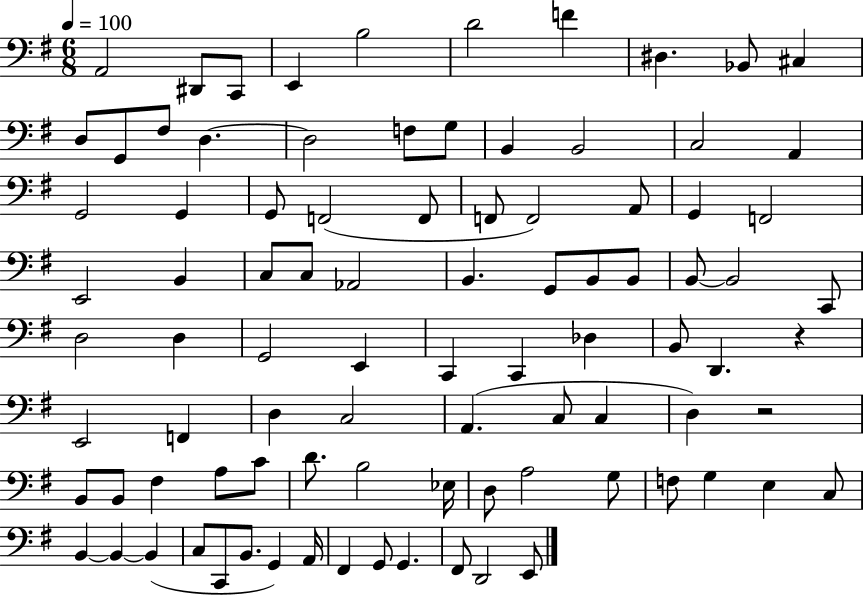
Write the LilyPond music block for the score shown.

{
  \clef bass
  \numericTimeSignature
  \time 6/8
  \key g \major
  \tempo 4 = 100
  a,2 dis,8 c,8 | e,4 b2 | d'2 f'4 | dis4. bes,8 cis4 | \break d8 g,8 fis8 d4.~ | d2 f8 g8 | b,4 b,2 | c2 a,4 | \break g,2 g,4 | g,8 f,2( f,8 | f,8 f,2) a,8 | g,4 f,2 | \break e,2 b,4 | c8 c8 aes,2 | b,4. g,8 b,8 b,8 | b,8~ b,2 c,8 | \break d2 d4 | g,2 e,4 | c,4 c,4 des4 | b,8 d,4. r4 | \break e,2 f,4 | d4 c2 | a,4.( c8 c4 | d4) r2 | \break b,8 b,8 fis4 a8 c'8 | d'8. b2 ees16 | d8 a2 g8 | f8 g4 e4 c8 | \break b,4~ b,4~ b,4( | c8 c,8 b,8. g,4) a,16 | fis,4 g,8 g,4. | fis,8 d,2 e,8 | \break \bar "|."
}